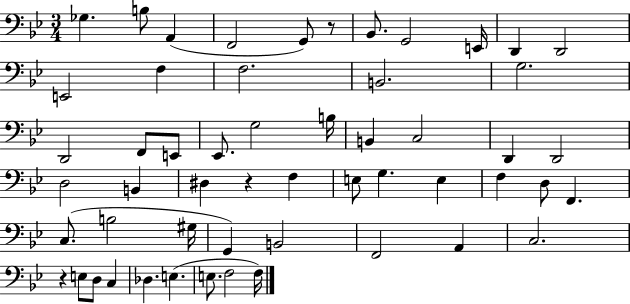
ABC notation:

X:1
T:
M:3/4
L:1/8
K:Bb clef=bass
_G,3 =B, (A,,2 | F,,4 G,,) z | B,,3/2 G,,4 =E,,/2 | D,,2 D,,4 |
=E,,4 F,2 | F,6 | =B,,6 | G,6 |
D,,4 F,, =E,, | E,,3/2 G,4 =B,/2 | =B,,2 C,4 | D,,2 D,,4 |
D,4 =B,,2 | ^D,2 z2 F,2 | =E, G,3 =E,2 | F,2 D, F,,3 |
(C,3/2 =B,4 ^G,/2 | G,,2) =B,,4 | F,,4 A,,2 | C,6 |
z2 =E, D, C,2 | _D,3 (=E,3 | =E,3/2 F,4 F,/2) |]